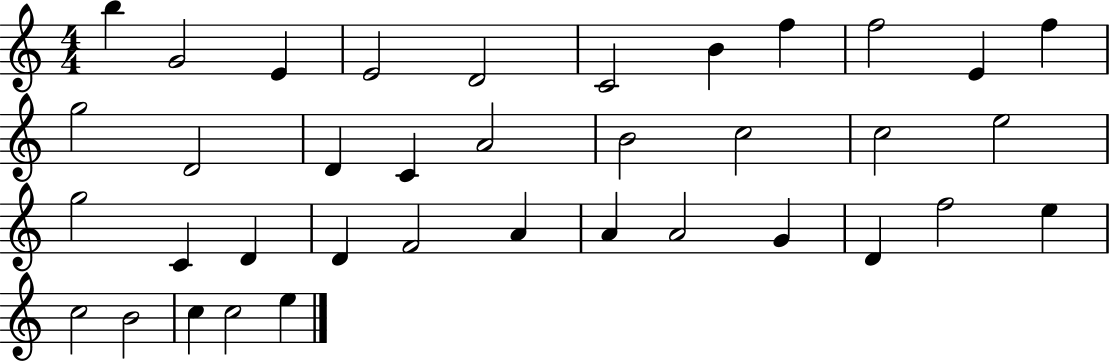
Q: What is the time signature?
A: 4/4